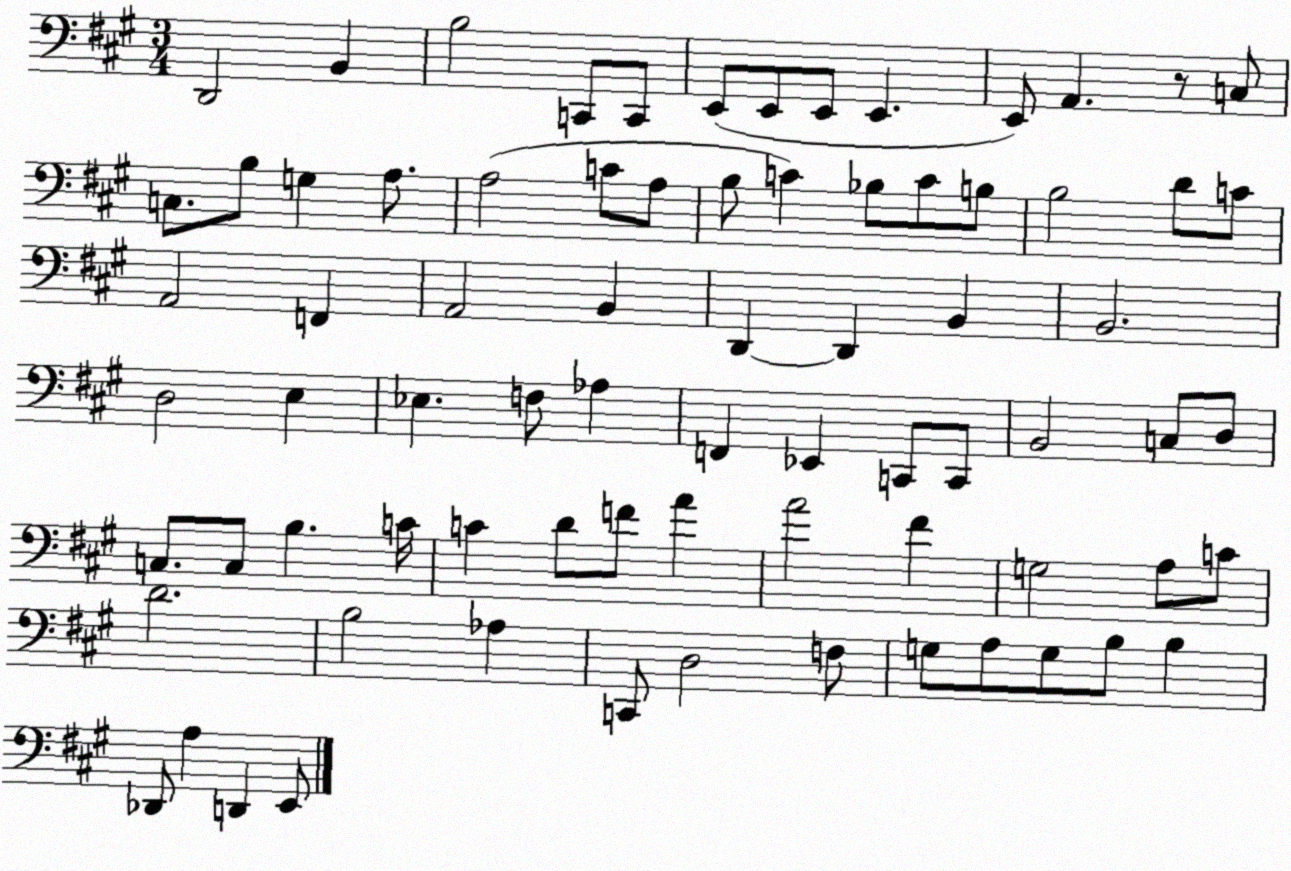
X:1
T:
M:3/4
L:1/8
K:A clef=bass
D,,4 B,,2 | B,4 =C,, =C,, | (E,, E,, E,, E,,3 | E,,) A,,3 z =C, |
=C,3/2 B, =G,2 A,3/2 | (A,4 =C A, | B, =C2) _B, =C =B, | B,4 D =C |
A,,4 =F,,2 | A,,4 B,,2 | D,,2- D,,2 B,,2 | B,,6 |
D,4 E,2 | _E,3 =F, _A,2 | =F,,2 _E,,2 =C,, =C,, | B,,4 =C, D, |
=C,3/2 =C, B,3 =C/2 | =C2 D =F A2 | A4 F2 | =G,4 A, =C |
D6 | B,4 _A,2 | =C,, D,4 =F, | =G, A, =G, B, B,2 |
_D,, A,2 =D,,2 E,, |]